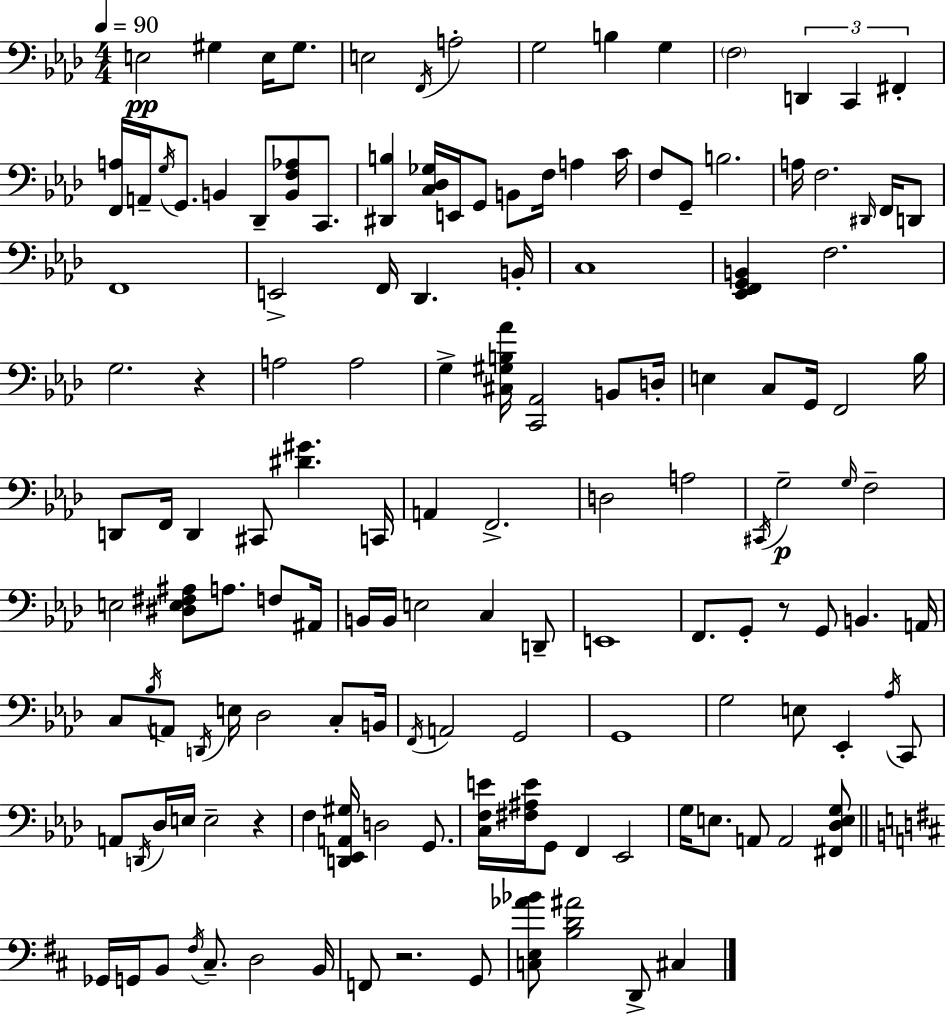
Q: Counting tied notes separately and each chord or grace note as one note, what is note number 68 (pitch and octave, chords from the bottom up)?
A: D3